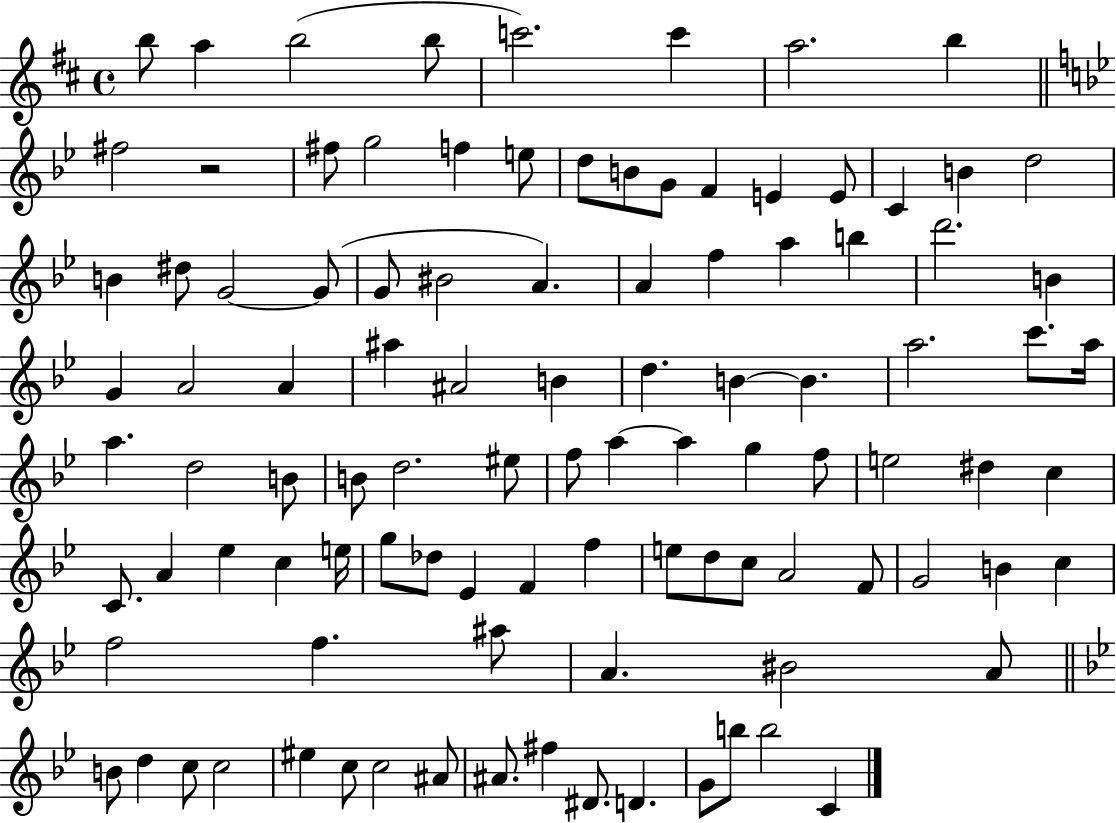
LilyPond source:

{
  \clef treble
  \time 4/4
  \defaultTimeSignature
  \key d \major
  b''8 a''4 b''2( b''8 | c'''2.) c'''4 | a''2. b''4 | \bar "||" \break \key bes \major fis''2 r2 | fis''8 g''2 f''4 e''8 | d''8 b'8 g'8 f'4 e'4 e'8 | c'4 b'4 d''2 | \break b'4 dis''8 g'2~ g'8( | g'8 bis'2 a'4.) | a'4 f''4 a''4 b''4 | d'''2. b'4 | \break g'4 a'2 a'4 | ais''4 ais'2 b'4 | d''4. b'4~ b'4. | a''2. c'''8. a''16 | \break a''4. d''2 b'8 | b'8 d''2. eis''8 | f''8 a''4~ a''4 g''4 f''8 | e''2 dis''4 c''4 | \break c'8. a'4 ees''4 c''4 e''16 | g''8 des''8 ees'4 f'4 f''4 | e''8 d''8 c''8 a'2 f'8 | g'2 b'4 c''4 | \break f''2 f''4. ais''8 | a'4. bis'2 a'8 | \bar "||" \break \key bes \major b'8 d''4 c''8 c''2 | eis''4 c''8 c''2 ais'8 | ais'8. fis''4 dis'8. d'4. | g'8 b''8 b''2 c'4 | \break \bar "|."
}